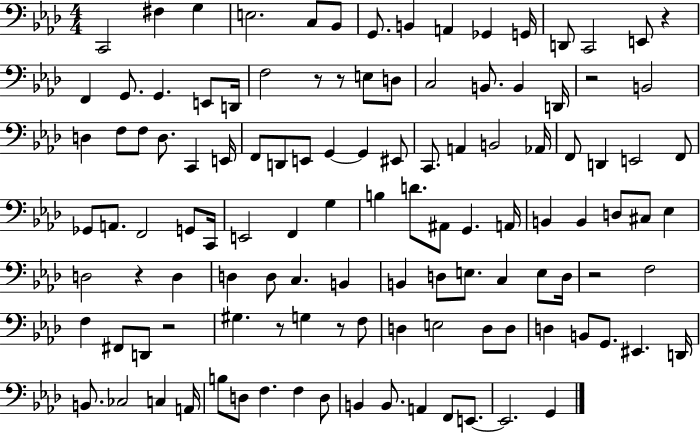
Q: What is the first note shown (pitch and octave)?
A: C2